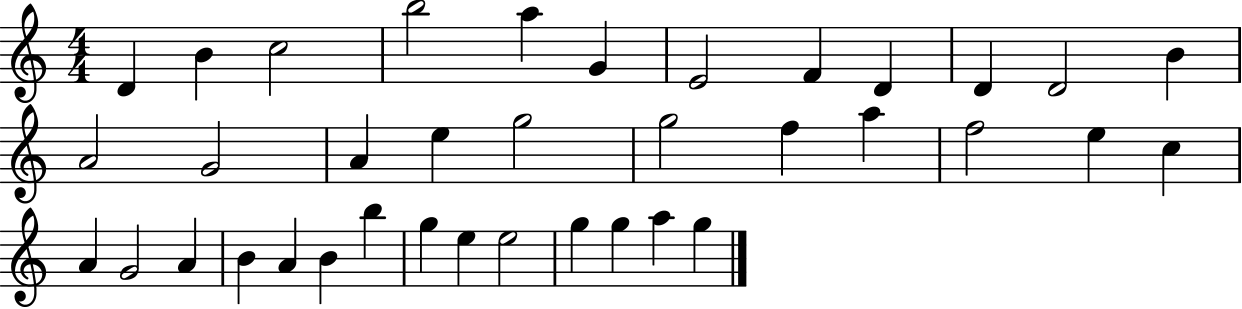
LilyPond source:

{
  \clef treble
  \numericTimeSignature
  \time 4/4
  \key c \major
  d'4 b'4 c''2 | b''2 a''4 g'4 | e'2 f'4 d'4 | d'4 d'2 b'4 | \break a'2 g'2 | a'4 e''4 g''2 | g''2 f''4 a''4 | f''2 e''4 c''4 | \break a'4 g'2 a'4 | b'4 a'4 b'4 b''4 | g''4 e''4 e''2 | g''4 g''4 a''4 g''4 | \break \bar "|."
}